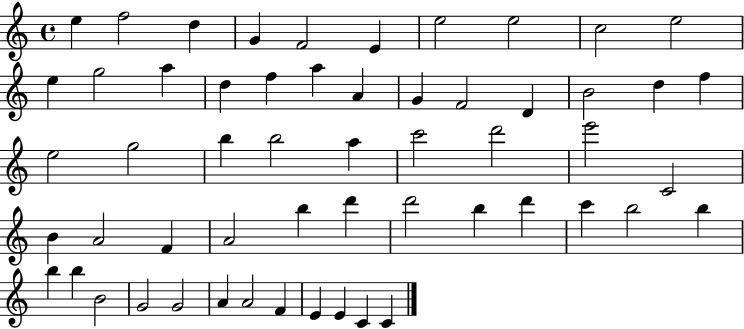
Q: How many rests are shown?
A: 0